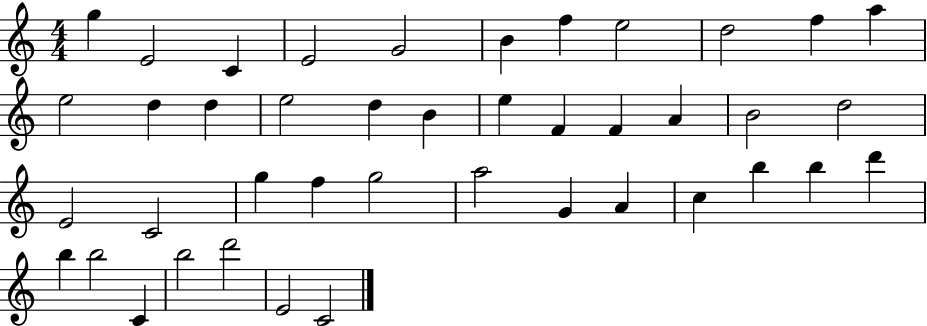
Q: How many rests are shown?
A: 0